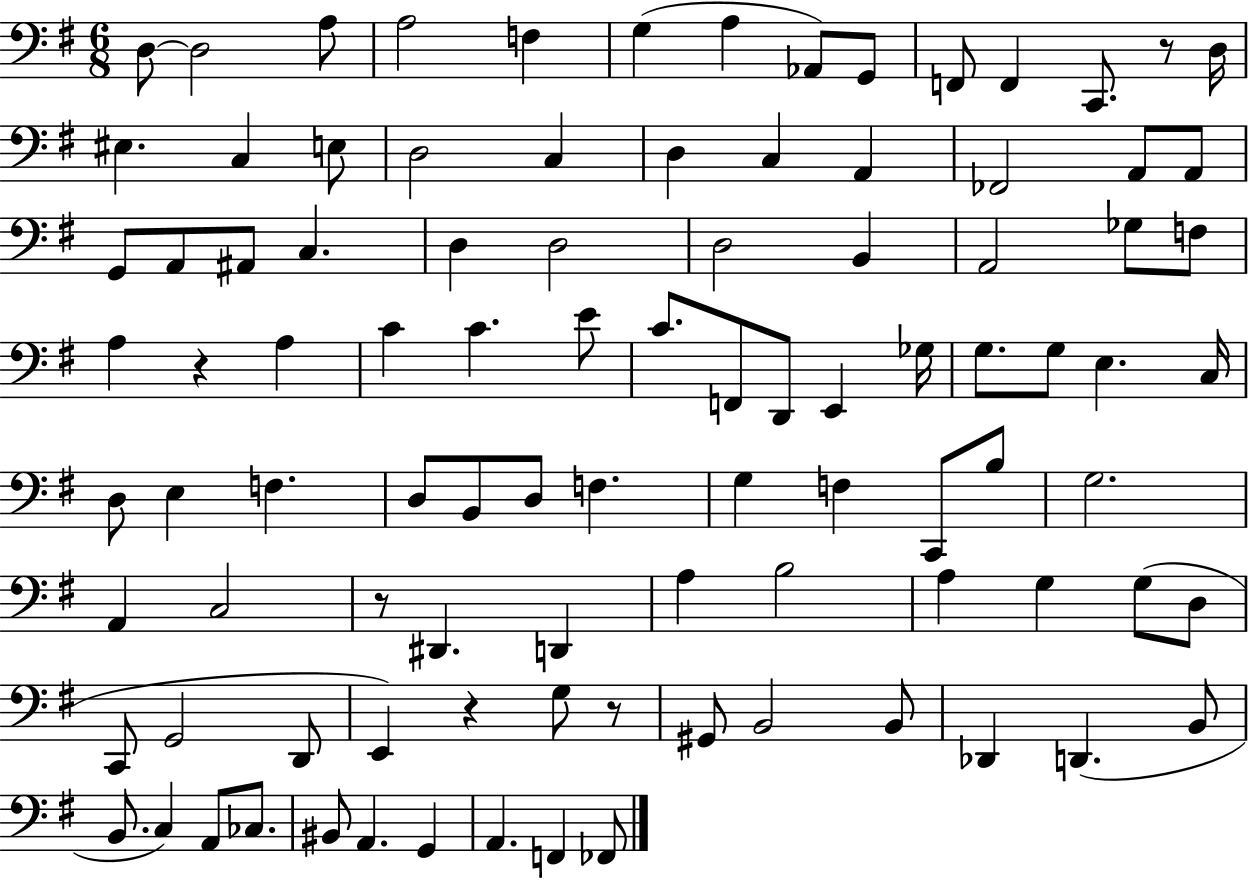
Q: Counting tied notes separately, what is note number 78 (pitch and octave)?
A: B2